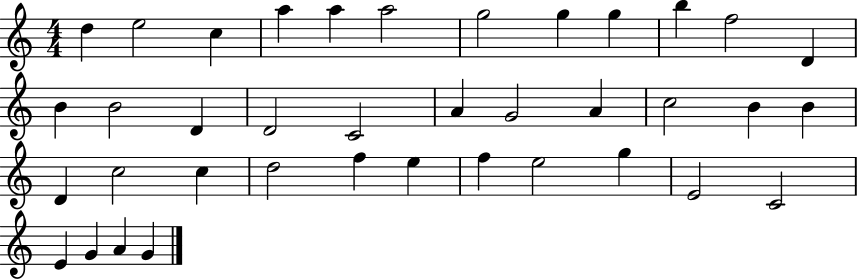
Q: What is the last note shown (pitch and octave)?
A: G4